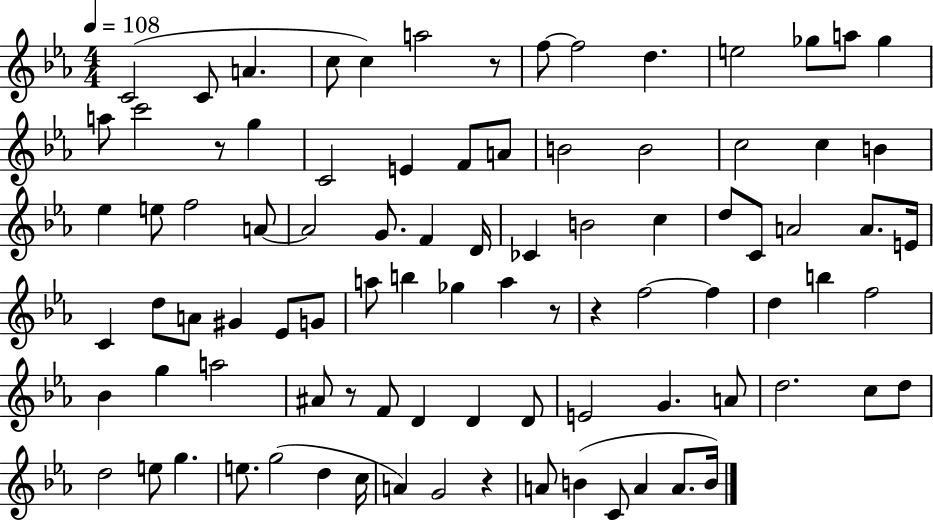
C4/h C4/e A4/q. C5/e C5/q A5/h R/e F5/e F5/h D5/q. E5/h Gb5/e A5/e Gb5/q A5/e C6/h R/e G5/q C4/h E4/q F4/e A4/e B4/h B4/h C5/h C5/q B4/q Eb5/q E5/e F5/h A4/e A4/h G4/e. F4/q D4/s Cb4/q B4/h C5/q D5/e C4/e A4/h A4/e. E4/s C4/q D5/e A4/e G#4/q Eb4/e G4/e A5/e B5/q Gb5/q A5/q R/e R/q F5/h F5/q D5/q B5/q F5/h Bb4/q G5/q A5/h A#4/e R/e F4/e D4/q D4/q D4/e E4/h G4/q. A4/e D5/h. C5/e D5/e D5/h E5/e G5/q. E5/e. G5/h D5/q C5/s A4/q G4/h R/q A4/e B4/q C4/e A4/q A4/e. B4/s